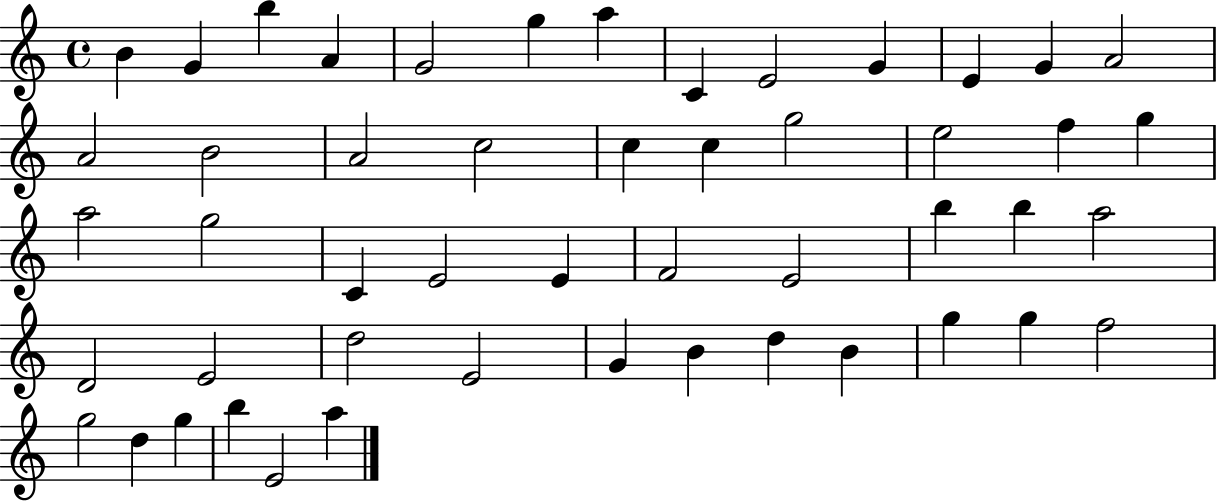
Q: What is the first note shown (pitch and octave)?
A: B4